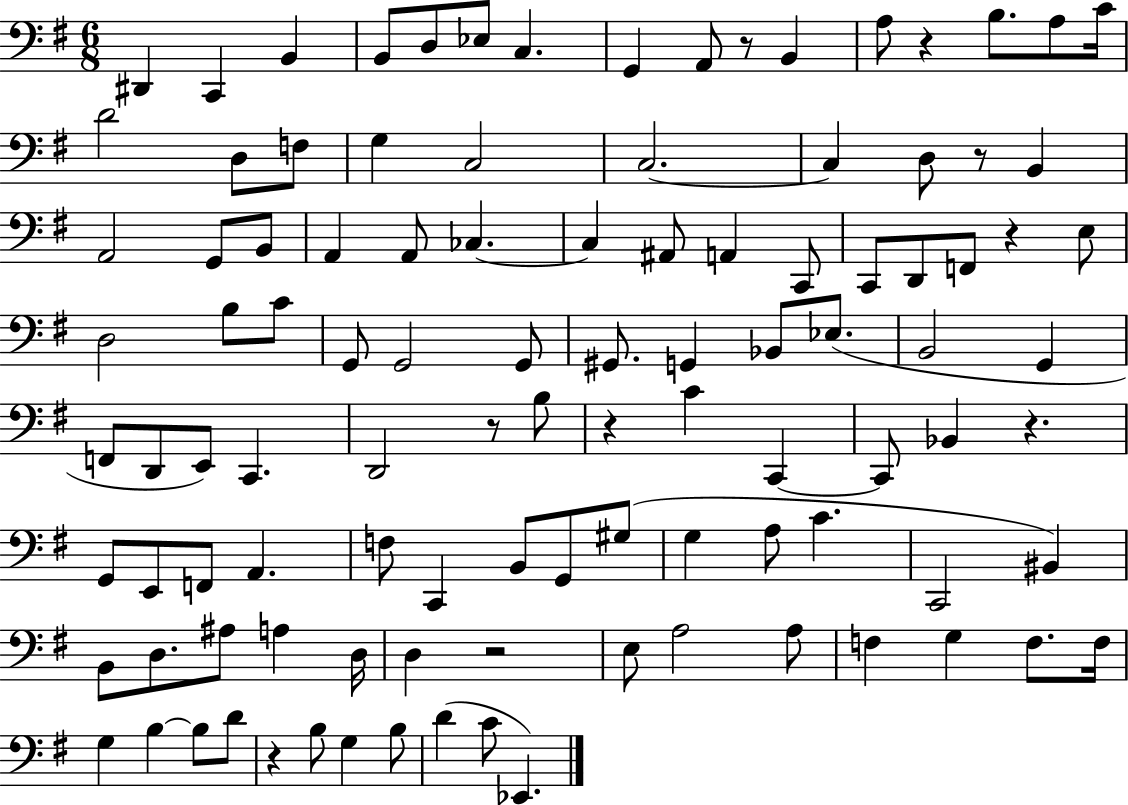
D#2/q C2/q B2/q B2/e D3/e Eb3/e C3/q. G2/q A2/e R/e B2/q A3/e R/q B3/e. A3/e C4/s D4/h D3/e F3/e G3/q C3/h C3/h. C3/q D3/e R/e B2/q A2/h G2/e B2/e A2/q A2/e Cb3/q. Cb3/q A#2/e A2/q C2/e C2/e D2/e F2/e R/q E3/e D3/h B3/e C4/e G2/e G2/h G2/e G#2/e. G2/q Bb2/e Eb3/e. B2/h G2/q F2/e D2/e E2/e C2/q. D2/h R/e B3/e R/q C4/q C2/q C2/e Bb2/q R/q. G2/e E2/e F2/e A2/q. F3/e C2/q B2/e G2/e G#3/e G3/q A3/e C4/q. C2/h B#2/q B2/e D3/e. A#3/e A3/q D3/s D3/q R/h E3/e A3/h A3/e F3/q G3/q F3/e. F3/s G3/q B3/q B3/e D4/e R/q B3/e G3/q B3/e D4/q C4/e Eb2/q.